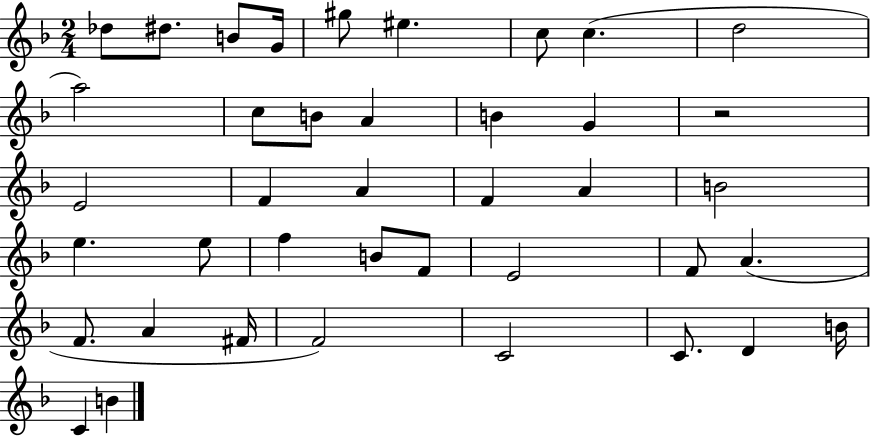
X:1
T:
M:2/4
L:1/8
K:F
_d ^d3/2 =B G/2 | ^g ^e3 | c (c3 | d4 |
a4) | c =B A2 | =B2 G2 | z4 |
E4 | F2 A2 | F2 A2 | =B4 |
e3 e | f2 =B F | E4 | F (A3 |
F3/2 A2 ^F/2 | F4) | C4 | C3/2 D2 =B/2 |
C2 =B2 |]